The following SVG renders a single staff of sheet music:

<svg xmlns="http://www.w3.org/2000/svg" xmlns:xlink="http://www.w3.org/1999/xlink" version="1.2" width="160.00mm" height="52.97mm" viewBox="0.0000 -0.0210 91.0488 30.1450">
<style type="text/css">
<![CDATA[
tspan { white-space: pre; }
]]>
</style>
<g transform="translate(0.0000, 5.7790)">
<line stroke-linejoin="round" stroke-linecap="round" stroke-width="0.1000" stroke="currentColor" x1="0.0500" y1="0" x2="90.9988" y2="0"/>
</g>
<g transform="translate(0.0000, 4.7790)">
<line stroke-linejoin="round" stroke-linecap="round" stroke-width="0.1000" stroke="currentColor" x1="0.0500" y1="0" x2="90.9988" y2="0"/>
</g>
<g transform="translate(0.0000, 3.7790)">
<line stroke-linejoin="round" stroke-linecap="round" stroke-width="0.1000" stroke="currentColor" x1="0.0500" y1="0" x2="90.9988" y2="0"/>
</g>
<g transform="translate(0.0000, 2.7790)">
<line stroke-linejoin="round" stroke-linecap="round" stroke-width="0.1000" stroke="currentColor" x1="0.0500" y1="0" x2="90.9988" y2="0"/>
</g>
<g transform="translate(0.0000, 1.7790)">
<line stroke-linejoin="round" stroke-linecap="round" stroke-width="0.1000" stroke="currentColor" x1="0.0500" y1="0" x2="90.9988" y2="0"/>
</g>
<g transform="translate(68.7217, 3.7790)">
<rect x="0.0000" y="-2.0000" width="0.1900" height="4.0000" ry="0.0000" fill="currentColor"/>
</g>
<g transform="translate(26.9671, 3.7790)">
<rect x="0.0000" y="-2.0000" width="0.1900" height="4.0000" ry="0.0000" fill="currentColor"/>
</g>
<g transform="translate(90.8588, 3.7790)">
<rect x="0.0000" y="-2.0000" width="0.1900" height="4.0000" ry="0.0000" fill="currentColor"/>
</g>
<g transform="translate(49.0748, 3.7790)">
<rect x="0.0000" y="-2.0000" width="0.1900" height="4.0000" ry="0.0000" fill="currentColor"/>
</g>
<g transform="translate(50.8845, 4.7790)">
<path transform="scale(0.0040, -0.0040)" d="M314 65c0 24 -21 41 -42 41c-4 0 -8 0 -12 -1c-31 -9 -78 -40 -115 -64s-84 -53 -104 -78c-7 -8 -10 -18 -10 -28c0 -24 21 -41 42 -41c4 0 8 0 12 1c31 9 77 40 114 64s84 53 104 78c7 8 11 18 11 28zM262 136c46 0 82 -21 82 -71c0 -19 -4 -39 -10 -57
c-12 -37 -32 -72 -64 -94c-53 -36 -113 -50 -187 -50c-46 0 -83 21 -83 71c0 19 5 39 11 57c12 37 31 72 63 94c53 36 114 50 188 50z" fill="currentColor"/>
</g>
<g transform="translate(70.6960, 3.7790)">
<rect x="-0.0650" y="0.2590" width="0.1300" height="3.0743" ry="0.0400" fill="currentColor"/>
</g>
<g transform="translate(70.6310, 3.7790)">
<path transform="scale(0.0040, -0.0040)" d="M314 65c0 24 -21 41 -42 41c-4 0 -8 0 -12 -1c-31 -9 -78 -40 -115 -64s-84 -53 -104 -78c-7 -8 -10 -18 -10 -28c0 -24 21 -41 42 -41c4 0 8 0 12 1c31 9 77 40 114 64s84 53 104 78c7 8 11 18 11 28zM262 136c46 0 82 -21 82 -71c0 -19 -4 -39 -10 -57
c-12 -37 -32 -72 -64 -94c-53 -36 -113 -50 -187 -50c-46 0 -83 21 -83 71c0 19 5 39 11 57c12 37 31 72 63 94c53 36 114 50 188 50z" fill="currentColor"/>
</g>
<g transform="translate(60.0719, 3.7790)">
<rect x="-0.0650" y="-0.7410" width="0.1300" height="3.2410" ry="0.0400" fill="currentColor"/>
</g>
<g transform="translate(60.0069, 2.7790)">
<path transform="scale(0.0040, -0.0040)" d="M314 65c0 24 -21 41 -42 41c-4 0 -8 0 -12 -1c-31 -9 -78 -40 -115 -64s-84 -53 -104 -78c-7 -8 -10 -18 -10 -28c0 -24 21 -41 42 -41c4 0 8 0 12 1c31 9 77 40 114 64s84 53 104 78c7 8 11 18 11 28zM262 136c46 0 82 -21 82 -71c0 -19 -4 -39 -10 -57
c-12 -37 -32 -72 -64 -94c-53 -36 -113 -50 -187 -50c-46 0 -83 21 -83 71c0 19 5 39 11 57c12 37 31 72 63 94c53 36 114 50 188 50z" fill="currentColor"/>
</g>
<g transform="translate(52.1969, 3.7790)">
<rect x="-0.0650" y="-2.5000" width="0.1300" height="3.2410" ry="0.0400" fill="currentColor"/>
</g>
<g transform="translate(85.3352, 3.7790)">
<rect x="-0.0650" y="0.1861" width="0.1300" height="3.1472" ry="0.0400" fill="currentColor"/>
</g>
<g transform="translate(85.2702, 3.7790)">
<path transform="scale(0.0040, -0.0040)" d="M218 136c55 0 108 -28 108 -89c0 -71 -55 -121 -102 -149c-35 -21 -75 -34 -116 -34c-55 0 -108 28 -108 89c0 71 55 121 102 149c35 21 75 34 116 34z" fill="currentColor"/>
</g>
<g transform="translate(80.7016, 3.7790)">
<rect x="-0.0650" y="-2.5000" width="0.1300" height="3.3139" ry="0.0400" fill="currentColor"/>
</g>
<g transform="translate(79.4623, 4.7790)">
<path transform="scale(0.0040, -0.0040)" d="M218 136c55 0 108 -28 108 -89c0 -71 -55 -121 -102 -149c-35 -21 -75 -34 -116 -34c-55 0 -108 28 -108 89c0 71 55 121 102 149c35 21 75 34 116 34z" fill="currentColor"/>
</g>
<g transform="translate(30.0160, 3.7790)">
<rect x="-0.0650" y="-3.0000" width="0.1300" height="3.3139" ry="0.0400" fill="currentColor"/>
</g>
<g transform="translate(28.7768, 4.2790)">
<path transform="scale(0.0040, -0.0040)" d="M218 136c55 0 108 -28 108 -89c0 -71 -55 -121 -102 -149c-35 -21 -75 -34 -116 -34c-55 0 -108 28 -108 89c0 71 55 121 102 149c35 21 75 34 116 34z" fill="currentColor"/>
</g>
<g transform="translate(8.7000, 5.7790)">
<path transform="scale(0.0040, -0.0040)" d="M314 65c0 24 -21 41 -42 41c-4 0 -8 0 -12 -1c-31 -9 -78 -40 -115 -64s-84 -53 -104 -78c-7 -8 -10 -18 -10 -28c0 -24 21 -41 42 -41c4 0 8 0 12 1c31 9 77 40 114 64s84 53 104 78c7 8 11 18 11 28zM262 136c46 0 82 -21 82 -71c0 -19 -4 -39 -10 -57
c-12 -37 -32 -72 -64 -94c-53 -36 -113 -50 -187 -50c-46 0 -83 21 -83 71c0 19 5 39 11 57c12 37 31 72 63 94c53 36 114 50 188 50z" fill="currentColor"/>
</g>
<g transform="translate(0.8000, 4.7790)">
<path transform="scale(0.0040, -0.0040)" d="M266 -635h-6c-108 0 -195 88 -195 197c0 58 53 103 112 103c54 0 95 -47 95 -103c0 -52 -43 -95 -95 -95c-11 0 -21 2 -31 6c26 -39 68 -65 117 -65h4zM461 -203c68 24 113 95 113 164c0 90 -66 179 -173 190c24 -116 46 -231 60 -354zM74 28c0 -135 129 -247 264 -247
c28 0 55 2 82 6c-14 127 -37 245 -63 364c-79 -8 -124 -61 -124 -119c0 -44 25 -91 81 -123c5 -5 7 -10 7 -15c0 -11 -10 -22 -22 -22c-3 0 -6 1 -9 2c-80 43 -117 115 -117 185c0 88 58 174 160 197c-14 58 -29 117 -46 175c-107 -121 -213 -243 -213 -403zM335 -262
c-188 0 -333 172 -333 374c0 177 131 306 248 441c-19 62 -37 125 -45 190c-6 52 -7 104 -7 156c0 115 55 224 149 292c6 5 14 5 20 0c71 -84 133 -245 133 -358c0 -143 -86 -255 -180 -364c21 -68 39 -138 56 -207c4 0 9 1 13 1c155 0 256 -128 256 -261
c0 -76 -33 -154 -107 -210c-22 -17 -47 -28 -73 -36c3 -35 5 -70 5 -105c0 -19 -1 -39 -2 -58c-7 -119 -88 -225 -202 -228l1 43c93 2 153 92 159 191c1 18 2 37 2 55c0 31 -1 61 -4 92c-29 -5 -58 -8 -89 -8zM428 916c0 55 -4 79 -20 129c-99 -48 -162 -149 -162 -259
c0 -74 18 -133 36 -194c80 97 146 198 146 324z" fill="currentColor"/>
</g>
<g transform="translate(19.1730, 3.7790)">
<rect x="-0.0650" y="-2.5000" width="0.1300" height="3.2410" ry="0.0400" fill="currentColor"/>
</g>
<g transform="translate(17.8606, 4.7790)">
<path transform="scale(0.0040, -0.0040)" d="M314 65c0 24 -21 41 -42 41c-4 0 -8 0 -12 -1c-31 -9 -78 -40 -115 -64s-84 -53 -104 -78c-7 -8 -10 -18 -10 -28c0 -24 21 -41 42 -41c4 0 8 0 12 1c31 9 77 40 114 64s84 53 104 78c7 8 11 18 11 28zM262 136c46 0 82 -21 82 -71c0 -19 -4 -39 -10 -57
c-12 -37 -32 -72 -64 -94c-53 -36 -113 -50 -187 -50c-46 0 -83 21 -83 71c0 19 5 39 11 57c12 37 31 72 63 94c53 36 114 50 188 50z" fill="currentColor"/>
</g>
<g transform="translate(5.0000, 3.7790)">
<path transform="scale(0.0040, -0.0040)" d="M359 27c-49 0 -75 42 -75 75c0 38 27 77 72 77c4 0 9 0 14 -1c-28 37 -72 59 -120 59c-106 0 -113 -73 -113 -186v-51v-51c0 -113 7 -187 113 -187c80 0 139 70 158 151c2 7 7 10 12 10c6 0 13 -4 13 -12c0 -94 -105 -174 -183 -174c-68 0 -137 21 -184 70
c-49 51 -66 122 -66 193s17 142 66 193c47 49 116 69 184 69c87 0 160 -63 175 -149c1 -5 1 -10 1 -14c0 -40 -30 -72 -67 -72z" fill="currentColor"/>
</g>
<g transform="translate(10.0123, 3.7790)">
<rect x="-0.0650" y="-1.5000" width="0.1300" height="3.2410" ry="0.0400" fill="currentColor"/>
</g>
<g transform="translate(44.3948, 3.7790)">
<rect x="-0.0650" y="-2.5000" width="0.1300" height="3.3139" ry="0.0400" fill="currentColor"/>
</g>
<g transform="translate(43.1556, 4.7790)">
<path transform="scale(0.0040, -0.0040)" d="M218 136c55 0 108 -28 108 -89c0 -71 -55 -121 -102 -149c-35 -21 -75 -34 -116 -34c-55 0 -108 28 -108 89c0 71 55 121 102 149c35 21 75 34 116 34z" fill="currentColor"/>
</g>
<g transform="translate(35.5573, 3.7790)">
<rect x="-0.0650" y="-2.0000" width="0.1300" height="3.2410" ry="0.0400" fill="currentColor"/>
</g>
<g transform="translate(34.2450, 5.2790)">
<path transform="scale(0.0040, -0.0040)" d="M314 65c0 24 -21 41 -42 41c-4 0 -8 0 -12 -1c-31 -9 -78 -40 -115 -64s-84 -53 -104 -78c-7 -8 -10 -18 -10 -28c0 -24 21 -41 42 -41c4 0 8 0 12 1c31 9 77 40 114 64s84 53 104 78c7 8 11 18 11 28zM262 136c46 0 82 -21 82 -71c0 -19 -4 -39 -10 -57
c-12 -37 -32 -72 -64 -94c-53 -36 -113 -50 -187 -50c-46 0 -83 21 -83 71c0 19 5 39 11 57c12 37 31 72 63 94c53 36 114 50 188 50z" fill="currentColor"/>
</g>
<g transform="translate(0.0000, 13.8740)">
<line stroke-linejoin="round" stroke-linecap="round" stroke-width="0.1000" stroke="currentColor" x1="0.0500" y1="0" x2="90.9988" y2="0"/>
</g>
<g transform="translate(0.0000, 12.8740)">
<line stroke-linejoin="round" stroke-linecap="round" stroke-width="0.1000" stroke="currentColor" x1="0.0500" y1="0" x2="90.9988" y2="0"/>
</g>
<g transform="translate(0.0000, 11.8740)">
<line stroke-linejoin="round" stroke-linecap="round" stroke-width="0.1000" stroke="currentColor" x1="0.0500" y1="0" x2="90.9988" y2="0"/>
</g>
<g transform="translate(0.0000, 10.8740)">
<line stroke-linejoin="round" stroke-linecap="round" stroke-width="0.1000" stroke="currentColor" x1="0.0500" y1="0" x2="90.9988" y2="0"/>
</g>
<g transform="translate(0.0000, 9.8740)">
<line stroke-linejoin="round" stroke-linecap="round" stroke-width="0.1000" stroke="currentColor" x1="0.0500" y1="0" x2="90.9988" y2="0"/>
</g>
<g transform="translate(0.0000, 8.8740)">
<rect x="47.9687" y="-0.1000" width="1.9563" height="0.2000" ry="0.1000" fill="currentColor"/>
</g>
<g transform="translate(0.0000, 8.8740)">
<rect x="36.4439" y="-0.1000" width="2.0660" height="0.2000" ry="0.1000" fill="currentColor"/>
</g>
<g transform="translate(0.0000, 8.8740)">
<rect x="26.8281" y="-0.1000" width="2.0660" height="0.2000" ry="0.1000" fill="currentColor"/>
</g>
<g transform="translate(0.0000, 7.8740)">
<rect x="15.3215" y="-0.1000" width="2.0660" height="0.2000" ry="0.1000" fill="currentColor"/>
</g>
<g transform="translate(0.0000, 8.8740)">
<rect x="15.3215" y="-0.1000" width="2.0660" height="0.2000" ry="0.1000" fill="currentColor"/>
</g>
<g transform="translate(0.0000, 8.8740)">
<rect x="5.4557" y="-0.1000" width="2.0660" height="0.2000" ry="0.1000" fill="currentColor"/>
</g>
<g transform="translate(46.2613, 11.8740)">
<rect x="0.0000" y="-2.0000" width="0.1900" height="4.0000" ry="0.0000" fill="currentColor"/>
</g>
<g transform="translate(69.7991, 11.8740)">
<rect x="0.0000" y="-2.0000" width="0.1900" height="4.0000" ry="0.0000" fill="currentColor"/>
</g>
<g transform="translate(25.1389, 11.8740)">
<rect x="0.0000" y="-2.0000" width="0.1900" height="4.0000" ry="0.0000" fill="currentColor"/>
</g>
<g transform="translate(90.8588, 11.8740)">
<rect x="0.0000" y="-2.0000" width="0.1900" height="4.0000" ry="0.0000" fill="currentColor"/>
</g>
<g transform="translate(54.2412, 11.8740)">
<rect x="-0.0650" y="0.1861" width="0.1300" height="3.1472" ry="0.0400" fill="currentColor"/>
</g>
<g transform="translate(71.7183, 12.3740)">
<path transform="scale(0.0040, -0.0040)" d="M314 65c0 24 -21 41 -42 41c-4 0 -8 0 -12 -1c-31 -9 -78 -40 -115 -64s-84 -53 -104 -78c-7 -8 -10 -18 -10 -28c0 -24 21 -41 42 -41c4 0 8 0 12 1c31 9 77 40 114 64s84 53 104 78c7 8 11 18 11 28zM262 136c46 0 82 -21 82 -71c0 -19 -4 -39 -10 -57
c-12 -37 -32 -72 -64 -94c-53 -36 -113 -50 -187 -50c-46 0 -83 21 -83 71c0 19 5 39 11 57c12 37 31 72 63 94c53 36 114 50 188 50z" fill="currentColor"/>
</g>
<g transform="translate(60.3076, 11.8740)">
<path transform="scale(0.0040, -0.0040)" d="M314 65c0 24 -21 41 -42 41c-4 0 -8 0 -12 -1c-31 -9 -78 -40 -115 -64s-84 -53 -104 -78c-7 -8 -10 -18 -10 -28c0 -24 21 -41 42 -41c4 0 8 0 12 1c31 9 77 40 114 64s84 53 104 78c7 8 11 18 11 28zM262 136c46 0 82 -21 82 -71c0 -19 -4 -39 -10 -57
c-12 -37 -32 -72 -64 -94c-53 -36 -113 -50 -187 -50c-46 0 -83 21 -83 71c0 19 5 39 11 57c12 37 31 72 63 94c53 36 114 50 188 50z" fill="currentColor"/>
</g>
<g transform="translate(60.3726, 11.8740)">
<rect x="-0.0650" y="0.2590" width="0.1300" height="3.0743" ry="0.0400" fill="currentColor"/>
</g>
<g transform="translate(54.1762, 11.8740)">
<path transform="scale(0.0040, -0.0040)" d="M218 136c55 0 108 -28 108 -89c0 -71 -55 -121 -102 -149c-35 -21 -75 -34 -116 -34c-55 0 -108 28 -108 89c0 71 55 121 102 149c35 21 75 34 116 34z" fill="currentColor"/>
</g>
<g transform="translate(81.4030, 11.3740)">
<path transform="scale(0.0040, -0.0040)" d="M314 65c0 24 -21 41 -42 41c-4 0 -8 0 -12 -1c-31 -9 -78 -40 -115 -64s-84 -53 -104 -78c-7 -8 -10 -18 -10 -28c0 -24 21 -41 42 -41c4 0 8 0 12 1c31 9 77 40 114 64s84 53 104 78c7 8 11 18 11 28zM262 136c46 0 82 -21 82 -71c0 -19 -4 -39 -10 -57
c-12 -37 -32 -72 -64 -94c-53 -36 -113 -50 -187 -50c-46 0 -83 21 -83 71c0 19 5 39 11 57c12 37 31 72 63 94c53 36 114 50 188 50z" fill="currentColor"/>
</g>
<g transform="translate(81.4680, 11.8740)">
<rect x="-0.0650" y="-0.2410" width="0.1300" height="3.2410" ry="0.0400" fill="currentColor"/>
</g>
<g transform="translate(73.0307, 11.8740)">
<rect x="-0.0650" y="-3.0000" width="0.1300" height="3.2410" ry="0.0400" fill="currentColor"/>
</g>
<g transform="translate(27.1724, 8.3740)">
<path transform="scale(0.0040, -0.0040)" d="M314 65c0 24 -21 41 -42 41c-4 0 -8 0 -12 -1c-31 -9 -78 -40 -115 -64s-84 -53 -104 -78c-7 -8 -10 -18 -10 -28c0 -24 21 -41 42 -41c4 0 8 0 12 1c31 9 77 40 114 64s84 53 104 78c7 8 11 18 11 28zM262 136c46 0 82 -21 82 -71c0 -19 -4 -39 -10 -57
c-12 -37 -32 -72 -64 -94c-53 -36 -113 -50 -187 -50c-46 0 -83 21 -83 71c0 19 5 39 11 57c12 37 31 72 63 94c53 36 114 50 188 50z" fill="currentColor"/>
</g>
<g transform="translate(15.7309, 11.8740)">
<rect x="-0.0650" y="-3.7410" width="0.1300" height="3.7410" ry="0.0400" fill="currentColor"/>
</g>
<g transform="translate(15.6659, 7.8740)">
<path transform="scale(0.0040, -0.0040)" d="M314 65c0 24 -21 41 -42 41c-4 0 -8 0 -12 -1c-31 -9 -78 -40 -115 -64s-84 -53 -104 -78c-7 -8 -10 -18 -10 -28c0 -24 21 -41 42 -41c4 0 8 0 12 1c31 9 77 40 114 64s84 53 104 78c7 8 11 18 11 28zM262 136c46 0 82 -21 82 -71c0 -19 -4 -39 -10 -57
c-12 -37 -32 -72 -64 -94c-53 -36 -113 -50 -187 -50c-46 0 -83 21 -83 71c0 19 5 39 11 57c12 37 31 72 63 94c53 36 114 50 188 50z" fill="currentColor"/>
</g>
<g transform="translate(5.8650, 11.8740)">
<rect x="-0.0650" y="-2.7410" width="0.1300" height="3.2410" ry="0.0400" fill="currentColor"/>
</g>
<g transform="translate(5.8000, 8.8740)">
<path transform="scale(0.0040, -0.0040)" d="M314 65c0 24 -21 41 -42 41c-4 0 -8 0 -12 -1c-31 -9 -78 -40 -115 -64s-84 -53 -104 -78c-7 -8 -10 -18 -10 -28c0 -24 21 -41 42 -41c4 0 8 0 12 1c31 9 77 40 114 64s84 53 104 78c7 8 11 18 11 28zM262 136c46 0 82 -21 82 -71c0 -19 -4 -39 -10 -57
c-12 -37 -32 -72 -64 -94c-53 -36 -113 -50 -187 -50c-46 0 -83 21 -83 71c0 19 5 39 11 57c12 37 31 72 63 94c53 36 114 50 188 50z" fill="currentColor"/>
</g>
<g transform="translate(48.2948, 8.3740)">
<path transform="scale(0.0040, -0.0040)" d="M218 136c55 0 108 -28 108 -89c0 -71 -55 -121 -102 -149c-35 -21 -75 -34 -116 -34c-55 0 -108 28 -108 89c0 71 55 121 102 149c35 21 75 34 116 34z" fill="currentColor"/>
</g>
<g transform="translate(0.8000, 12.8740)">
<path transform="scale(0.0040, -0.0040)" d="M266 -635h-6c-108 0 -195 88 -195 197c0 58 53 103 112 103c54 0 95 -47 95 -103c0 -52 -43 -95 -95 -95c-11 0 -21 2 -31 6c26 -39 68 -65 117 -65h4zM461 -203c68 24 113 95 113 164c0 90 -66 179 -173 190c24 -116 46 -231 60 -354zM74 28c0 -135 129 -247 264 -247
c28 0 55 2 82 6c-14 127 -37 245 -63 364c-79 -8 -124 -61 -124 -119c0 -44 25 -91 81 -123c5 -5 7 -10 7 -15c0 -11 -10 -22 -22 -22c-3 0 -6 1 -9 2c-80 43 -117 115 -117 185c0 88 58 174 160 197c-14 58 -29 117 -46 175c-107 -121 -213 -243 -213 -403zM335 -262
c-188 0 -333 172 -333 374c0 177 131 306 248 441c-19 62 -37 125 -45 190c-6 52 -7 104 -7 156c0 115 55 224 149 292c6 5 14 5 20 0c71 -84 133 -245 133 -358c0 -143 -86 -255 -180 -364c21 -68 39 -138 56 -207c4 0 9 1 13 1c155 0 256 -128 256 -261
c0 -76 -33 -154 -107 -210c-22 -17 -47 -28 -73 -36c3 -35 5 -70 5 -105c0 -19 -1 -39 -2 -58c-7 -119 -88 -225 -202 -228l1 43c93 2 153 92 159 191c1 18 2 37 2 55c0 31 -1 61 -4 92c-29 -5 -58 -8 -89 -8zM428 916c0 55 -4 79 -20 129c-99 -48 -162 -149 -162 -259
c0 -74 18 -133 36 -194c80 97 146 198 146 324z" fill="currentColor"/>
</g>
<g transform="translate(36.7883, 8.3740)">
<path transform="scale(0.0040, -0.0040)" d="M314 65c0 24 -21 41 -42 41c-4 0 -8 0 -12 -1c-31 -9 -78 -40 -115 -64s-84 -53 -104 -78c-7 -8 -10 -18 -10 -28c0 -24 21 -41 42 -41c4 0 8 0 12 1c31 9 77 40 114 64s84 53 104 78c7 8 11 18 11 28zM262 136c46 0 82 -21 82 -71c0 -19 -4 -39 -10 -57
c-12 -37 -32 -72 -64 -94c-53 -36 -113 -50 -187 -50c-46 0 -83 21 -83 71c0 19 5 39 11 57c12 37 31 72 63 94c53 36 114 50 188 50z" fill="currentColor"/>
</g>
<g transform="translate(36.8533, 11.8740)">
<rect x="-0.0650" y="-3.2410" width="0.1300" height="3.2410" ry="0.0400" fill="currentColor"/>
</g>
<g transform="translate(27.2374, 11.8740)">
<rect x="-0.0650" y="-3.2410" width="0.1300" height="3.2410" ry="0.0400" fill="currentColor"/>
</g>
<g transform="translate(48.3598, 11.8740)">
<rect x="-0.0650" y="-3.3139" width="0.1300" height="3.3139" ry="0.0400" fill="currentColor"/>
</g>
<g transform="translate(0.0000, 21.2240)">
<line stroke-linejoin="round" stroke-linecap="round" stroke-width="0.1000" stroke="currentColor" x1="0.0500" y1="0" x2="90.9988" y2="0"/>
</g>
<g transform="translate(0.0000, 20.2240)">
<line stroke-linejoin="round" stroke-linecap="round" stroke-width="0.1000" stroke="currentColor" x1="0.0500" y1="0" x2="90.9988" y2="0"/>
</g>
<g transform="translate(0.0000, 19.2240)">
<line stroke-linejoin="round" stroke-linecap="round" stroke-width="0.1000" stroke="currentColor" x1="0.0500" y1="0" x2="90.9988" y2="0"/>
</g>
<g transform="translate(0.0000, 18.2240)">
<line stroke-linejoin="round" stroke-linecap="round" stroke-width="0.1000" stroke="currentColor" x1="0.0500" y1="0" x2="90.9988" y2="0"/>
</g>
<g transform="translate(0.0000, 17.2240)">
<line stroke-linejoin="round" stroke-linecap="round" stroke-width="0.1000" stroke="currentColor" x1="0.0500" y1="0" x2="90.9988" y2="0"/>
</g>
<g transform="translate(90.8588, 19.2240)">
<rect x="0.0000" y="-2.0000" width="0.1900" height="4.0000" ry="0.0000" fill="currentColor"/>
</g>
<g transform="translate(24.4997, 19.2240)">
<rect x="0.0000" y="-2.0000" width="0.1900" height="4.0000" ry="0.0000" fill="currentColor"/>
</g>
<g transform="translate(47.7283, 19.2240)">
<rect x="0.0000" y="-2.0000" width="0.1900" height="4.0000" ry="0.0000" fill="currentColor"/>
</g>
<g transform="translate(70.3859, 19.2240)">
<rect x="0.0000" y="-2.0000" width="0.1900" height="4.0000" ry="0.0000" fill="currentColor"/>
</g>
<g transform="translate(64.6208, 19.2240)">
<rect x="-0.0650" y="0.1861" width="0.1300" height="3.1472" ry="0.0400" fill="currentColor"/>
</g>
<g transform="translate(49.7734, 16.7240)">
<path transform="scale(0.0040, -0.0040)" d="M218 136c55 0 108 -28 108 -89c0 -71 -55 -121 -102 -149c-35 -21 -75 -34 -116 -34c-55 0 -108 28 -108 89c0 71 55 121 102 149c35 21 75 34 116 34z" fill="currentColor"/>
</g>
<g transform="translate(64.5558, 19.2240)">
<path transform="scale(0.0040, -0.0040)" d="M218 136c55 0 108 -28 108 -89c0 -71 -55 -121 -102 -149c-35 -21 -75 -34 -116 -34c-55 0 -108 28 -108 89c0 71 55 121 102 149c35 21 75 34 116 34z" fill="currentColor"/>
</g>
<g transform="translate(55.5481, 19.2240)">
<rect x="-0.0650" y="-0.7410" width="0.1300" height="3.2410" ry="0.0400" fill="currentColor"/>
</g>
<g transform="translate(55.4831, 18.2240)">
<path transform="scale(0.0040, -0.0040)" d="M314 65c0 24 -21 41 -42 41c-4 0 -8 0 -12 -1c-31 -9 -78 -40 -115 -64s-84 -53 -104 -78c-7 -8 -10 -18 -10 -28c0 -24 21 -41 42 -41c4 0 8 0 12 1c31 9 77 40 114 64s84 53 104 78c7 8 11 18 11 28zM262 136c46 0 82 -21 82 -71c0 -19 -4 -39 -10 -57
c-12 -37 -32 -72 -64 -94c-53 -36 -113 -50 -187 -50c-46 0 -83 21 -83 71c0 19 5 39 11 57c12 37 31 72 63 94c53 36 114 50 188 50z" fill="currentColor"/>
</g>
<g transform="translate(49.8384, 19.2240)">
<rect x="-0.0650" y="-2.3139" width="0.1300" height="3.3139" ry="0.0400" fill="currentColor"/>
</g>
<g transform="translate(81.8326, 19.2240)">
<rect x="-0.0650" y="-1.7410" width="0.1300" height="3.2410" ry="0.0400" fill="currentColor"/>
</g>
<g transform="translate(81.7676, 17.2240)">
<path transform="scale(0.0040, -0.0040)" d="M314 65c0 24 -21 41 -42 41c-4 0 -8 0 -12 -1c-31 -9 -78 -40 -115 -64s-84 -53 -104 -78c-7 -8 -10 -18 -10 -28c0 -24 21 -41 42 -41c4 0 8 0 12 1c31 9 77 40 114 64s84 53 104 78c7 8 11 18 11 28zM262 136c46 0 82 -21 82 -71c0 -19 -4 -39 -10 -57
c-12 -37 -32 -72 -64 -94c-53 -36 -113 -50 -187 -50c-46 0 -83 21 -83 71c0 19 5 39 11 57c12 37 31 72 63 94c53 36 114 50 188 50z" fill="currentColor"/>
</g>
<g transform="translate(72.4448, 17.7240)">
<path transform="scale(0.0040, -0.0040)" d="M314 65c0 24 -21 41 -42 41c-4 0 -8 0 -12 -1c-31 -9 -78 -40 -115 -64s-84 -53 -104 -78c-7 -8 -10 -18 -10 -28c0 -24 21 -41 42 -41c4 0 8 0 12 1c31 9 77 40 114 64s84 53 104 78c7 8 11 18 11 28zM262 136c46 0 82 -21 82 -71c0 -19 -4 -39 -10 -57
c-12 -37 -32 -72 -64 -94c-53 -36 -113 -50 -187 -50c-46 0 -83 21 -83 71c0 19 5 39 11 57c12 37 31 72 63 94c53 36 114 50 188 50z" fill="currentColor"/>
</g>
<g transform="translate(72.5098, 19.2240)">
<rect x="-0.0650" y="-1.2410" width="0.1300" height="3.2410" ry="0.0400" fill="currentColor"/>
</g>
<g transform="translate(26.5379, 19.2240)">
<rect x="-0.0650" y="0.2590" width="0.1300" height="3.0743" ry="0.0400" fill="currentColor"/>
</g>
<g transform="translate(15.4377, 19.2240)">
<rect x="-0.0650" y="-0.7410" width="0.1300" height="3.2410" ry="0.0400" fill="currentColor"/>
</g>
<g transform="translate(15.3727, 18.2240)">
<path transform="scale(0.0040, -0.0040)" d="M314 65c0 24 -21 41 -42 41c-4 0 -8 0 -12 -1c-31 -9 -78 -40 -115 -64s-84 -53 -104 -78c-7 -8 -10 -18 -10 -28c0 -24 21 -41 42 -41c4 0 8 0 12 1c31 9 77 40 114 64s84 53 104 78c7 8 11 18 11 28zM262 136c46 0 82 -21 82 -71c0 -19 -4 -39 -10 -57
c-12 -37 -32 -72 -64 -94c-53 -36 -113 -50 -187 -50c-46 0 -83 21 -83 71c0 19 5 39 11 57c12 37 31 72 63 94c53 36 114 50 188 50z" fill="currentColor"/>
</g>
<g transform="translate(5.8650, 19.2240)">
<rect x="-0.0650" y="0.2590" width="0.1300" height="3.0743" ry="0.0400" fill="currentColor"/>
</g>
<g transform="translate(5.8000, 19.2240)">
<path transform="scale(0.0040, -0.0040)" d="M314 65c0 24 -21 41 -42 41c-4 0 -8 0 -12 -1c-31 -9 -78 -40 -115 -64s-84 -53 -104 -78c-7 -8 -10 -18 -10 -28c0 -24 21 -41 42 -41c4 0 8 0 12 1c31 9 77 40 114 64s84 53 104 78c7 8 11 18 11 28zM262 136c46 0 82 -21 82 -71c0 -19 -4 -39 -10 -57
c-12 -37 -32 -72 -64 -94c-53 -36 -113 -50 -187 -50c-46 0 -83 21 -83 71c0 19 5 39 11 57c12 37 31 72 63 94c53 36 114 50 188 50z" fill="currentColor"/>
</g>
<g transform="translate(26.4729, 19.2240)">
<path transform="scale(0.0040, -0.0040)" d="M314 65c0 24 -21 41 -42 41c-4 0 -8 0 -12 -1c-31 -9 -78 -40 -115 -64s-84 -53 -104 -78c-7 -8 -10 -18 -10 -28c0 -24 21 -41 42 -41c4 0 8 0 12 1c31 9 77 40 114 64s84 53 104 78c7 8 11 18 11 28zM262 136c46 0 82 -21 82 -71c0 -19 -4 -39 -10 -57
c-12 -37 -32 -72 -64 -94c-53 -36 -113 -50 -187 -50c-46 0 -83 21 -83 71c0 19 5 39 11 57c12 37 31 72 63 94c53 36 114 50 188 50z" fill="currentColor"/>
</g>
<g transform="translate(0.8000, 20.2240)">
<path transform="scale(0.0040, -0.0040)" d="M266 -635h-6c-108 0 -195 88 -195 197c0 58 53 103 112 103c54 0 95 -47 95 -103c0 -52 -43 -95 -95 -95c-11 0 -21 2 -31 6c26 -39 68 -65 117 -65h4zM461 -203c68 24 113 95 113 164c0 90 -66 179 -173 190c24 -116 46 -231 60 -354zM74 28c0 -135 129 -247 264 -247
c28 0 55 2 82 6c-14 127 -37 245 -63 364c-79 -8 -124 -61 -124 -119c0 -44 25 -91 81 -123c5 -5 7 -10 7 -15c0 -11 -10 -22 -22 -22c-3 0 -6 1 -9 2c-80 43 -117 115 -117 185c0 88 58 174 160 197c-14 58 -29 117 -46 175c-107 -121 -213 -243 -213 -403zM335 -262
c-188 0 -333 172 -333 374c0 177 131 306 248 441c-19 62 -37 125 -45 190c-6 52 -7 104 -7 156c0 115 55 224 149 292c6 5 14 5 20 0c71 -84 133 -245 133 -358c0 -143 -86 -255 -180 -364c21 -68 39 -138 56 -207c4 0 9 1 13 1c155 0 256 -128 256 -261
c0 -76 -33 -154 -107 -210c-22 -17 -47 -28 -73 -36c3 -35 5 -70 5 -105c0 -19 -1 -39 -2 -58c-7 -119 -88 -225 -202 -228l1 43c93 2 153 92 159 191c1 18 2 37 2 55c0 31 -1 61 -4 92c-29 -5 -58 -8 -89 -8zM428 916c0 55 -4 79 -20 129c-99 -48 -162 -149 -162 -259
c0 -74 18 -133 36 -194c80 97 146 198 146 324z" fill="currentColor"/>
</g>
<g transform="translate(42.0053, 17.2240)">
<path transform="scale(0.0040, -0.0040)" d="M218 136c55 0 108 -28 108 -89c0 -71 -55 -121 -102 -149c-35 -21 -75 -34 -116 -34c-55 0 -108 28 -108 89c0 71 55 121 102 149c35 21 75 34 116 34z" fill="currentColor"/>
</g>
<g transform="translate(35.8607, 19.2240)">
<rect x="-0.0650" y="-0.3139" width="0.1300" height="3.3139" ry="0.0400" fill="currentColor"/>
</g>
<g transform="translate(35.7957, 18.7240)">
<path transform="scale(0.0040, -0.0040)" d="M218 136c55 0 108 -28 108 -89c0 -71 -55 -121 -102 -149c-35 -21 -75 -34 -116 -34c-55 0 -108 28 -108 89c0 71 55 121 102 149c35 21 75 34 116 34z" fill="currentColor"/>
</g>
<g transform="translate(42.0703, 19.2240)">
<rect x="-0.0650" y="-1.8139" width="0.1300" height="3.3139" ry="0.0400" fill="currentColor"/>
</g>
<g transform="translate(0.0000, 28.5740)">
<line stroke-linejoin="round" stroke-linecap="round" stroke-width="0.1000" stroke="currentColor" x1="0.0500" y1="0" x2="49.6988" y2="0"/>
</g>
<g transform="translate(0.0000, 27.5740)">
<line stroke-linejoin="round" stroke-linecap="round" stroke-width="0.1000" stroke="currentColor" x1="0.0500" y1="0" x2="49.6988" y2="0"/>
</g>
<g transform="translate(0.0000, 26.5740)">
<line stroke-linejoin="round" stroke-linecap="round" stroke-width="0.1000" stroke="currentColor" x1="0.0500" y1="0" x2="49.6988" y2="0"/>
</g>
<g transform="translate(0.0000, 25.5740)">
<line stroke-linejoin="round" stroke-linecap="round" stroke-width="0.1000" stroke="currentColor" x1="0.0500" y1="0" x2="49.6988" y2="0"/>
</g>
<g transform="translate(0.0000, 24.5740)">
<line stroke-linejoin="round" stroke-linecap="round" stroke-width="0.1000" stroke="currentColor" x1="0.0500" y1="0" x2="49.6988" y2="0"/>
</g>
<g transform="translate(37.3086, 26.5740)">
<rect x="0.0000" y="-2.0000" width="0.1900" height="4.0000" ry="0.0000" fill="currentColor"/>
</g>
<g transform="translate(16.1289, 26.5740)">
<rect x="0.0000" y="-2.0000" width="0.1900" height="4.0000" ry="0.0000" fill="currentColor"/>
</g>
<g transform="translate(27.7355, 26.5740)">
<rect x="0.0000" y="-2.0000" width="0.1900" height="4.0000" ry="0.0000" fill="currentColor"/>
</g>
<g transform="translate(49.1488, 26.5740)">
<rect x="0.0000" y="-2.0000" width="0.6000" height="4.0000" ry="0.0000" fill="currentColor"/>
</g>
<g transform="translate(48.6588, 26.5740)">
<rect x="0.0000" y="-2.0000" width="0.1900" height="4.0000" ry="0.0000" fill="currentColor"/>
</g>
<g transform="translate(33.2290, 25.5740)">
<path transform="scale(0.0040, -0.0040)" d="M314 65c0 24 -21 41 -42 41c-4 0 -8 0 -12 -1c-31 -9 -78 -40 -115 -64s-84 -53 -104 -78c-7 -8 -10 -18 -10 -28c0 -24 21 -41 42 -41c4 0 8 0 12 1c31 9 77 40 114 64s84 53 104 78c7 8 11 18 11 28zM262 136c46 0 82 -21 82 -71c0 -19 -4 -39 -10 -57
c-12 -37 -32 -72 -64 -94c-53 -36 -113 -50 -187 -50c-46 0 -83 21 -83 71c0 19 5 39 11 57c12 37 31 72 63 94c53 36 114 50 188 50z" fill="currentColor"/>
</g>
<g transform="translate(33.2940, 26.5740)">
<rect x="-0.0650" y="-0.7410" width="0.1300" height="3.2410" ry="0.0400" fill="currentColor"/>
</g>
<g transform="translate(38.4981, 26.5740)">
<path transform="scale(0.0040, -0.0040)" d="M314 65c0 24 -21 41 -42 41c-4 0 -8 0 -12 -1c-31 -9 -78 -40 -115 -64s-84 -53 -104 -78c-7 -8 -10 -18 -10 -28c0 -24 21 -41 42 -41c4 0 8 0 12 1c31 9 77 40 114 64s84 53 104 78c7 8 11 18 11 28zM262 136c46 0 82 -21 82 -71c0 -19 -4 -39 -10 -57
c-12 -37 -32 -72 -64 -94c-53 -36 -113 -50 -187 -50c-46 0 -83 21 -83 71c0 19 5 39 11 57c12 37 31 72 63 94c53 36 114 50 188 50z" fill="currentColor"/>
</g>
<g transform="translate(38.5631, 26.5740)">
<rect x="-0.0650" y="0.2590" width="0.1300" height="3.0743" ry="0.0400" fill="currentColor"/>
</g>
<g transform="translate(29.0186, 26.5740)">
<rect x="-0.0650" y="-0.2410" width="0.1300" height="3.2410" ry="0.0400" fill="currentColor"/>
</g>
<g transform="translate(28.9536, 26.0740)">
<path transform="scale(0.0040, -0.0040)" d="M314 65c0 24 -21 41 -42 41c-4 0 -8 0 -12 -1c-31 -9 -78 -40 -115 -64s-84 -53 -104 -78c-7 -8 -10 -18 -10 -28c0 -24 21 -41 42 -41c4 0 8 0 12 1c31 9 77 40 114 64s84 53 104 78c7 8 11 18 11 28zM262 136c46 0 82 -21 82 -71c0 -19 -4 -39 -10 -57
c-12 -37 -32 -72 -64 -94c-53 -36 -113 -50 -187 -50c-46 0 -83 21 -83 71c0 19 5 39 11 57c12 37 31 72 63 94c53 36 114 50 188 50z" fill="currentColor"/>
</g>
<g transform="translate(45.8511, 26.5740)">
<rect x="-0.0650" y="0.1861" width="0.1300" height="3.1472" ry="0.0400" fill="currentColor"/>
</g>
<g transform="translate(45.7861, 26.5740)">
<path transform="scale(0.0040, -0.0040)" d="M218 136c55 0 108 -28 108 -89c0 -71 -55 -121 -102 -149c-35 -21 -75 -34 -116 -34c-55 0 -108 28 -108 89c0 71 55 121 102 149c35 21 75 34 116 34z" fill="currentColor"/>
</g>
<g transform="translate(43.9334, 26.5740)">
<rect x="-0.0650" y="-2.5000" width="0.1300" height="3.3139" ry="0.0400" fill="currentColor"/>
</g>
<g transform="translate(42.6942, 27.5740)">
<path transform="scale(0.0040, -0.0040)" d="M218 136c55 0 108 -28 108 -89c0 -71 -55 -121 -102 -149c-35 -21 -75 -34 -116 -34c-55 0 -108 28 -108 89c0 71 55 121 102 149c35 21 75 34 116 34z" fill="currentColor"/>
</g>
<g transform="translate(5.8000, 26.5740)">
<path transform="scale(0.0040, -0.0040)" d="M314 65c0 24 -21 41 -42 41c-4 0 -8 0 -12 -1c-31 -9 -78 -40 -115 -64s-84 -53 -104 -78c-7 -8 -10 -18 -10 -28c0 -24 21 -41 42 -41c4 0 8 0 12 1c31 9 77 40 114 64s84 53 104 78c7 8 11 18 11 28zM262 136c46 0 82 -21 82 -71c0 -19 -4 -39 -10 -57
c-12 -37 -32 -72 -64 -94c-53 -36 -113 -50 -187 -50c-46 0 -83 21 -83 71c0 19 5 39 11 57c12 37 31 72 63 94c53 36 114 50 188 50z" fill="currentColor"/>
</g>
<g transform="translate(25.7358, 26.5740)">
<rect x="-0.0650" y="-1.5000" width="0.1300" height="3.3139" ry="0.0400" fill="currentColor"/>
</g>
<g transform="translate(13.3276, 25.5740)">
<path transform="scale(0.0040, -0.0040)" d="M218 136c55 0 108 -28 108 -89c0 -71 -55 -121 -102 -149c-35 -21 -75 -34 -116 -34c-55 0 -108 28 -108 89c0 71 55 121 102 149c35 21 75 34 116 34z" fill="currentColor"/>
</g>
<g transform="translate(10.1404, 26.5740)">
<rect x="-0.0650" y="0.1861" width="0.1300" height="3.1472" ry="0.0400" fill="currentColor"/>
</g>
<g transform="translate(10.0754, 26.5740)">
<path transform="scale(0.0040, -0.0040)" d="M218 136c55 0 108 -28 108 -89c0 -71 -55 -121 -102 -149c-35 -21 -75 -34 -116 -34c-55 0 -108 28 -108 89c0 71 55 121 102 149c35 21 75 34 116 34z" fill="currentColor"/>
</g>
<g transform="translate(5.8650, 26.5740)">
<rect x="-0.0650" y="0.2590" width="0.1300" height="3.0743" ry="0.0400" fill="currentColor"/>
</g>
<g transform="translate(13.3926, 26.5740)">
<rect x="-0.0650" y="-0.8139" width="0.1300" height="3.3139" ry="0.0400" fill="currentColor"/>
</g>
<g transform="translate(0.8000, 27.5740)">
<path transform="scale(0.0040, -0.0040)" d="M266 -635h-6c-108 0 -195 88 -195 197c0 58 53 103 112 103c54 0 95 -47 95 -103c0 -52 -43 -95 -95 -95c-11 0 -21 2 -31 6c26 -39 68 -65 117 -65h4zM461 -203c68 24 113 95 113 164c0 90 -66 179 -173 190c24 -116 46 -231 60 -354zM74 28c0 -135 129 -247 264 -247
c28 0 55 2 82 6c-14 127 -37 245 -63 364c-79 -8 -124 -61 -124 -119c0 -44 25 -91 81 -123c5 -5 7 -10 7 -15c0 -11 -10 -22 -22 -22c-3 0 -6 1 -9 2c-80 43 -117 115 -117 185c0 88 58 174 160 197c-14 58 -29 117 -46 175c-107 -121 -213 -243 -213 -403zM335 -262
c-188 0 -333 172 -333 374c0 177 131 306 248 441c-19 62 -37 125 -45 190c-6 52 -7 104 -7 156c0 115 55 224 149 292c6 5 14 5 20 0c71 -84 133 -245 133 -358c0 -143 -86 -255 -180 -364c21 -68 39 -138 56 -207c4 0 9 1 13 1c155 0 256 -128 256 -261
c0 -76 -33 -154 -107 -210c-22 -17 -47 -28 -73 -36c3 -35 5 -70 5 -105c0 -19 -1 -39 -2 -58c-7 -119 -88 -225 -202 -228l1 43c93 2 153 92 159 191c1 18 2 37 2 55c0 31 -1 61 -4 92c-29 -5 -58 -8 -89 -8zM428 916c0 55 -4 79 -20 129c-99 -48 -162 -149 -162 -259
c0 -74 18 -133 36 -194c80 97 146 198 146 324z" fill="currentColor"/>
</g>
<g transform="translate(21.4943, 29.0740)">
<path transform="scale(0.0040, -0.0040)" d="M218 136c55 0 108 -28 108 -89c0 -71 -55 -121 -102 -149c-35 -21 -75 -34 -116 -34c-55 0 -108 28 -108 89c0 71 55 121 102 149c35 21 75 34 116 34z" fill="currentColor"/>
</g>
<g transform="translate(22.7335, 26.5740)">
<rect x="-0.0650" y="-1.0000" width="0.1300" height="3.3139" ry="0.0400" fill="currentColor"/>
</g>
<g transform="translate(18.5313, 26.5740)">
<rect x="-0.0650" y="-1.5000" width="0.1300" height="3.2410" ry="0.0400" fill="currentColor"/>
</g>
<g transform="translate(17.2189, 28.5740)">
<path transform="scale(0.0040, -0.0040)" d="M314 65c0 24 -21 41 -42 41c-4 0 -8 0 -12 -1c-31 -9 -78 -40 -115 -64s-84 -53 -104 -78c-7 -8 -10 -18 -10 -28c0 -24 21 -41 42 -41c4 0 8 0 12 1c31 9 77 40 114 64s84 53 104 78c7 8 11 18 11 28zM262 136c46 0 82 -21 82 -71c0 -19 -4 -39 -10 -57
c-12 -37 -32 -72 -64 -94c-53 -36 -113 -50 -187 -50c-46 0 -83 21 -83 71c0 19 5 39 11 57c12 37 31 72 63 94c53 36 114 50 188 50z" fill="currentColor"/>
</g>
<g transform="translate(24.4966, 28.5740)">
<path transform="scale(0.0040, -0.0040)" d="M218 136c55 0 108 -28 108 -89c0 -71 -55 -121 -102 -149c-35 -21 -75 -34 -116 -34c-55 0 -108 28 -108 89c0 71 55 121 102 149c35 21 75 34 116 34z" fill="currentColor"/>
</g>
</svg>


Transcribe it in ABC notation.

X:1
T:
M:C
L:1/8
K:C
E4 G4 | A2 F4 G2 | G4 d4 | B4 G2 B2 |
a4 c'4 | b4 b4 | b2 B2 B4 | A4 c4 |
B4 d4 | B4 c2 f2 | g2 d4 B2 | e4 f4 |
B4 B2 d2 | E4 D2 E2 | c4 d4 | B4 G2 B2 |]